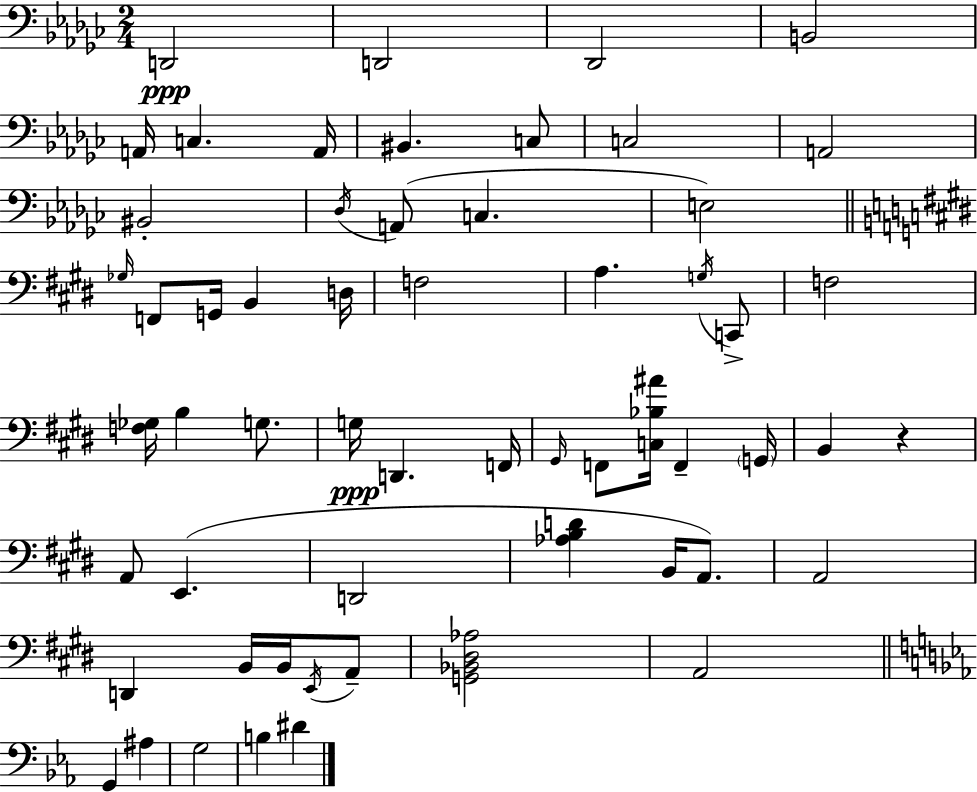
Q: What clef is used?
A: bass